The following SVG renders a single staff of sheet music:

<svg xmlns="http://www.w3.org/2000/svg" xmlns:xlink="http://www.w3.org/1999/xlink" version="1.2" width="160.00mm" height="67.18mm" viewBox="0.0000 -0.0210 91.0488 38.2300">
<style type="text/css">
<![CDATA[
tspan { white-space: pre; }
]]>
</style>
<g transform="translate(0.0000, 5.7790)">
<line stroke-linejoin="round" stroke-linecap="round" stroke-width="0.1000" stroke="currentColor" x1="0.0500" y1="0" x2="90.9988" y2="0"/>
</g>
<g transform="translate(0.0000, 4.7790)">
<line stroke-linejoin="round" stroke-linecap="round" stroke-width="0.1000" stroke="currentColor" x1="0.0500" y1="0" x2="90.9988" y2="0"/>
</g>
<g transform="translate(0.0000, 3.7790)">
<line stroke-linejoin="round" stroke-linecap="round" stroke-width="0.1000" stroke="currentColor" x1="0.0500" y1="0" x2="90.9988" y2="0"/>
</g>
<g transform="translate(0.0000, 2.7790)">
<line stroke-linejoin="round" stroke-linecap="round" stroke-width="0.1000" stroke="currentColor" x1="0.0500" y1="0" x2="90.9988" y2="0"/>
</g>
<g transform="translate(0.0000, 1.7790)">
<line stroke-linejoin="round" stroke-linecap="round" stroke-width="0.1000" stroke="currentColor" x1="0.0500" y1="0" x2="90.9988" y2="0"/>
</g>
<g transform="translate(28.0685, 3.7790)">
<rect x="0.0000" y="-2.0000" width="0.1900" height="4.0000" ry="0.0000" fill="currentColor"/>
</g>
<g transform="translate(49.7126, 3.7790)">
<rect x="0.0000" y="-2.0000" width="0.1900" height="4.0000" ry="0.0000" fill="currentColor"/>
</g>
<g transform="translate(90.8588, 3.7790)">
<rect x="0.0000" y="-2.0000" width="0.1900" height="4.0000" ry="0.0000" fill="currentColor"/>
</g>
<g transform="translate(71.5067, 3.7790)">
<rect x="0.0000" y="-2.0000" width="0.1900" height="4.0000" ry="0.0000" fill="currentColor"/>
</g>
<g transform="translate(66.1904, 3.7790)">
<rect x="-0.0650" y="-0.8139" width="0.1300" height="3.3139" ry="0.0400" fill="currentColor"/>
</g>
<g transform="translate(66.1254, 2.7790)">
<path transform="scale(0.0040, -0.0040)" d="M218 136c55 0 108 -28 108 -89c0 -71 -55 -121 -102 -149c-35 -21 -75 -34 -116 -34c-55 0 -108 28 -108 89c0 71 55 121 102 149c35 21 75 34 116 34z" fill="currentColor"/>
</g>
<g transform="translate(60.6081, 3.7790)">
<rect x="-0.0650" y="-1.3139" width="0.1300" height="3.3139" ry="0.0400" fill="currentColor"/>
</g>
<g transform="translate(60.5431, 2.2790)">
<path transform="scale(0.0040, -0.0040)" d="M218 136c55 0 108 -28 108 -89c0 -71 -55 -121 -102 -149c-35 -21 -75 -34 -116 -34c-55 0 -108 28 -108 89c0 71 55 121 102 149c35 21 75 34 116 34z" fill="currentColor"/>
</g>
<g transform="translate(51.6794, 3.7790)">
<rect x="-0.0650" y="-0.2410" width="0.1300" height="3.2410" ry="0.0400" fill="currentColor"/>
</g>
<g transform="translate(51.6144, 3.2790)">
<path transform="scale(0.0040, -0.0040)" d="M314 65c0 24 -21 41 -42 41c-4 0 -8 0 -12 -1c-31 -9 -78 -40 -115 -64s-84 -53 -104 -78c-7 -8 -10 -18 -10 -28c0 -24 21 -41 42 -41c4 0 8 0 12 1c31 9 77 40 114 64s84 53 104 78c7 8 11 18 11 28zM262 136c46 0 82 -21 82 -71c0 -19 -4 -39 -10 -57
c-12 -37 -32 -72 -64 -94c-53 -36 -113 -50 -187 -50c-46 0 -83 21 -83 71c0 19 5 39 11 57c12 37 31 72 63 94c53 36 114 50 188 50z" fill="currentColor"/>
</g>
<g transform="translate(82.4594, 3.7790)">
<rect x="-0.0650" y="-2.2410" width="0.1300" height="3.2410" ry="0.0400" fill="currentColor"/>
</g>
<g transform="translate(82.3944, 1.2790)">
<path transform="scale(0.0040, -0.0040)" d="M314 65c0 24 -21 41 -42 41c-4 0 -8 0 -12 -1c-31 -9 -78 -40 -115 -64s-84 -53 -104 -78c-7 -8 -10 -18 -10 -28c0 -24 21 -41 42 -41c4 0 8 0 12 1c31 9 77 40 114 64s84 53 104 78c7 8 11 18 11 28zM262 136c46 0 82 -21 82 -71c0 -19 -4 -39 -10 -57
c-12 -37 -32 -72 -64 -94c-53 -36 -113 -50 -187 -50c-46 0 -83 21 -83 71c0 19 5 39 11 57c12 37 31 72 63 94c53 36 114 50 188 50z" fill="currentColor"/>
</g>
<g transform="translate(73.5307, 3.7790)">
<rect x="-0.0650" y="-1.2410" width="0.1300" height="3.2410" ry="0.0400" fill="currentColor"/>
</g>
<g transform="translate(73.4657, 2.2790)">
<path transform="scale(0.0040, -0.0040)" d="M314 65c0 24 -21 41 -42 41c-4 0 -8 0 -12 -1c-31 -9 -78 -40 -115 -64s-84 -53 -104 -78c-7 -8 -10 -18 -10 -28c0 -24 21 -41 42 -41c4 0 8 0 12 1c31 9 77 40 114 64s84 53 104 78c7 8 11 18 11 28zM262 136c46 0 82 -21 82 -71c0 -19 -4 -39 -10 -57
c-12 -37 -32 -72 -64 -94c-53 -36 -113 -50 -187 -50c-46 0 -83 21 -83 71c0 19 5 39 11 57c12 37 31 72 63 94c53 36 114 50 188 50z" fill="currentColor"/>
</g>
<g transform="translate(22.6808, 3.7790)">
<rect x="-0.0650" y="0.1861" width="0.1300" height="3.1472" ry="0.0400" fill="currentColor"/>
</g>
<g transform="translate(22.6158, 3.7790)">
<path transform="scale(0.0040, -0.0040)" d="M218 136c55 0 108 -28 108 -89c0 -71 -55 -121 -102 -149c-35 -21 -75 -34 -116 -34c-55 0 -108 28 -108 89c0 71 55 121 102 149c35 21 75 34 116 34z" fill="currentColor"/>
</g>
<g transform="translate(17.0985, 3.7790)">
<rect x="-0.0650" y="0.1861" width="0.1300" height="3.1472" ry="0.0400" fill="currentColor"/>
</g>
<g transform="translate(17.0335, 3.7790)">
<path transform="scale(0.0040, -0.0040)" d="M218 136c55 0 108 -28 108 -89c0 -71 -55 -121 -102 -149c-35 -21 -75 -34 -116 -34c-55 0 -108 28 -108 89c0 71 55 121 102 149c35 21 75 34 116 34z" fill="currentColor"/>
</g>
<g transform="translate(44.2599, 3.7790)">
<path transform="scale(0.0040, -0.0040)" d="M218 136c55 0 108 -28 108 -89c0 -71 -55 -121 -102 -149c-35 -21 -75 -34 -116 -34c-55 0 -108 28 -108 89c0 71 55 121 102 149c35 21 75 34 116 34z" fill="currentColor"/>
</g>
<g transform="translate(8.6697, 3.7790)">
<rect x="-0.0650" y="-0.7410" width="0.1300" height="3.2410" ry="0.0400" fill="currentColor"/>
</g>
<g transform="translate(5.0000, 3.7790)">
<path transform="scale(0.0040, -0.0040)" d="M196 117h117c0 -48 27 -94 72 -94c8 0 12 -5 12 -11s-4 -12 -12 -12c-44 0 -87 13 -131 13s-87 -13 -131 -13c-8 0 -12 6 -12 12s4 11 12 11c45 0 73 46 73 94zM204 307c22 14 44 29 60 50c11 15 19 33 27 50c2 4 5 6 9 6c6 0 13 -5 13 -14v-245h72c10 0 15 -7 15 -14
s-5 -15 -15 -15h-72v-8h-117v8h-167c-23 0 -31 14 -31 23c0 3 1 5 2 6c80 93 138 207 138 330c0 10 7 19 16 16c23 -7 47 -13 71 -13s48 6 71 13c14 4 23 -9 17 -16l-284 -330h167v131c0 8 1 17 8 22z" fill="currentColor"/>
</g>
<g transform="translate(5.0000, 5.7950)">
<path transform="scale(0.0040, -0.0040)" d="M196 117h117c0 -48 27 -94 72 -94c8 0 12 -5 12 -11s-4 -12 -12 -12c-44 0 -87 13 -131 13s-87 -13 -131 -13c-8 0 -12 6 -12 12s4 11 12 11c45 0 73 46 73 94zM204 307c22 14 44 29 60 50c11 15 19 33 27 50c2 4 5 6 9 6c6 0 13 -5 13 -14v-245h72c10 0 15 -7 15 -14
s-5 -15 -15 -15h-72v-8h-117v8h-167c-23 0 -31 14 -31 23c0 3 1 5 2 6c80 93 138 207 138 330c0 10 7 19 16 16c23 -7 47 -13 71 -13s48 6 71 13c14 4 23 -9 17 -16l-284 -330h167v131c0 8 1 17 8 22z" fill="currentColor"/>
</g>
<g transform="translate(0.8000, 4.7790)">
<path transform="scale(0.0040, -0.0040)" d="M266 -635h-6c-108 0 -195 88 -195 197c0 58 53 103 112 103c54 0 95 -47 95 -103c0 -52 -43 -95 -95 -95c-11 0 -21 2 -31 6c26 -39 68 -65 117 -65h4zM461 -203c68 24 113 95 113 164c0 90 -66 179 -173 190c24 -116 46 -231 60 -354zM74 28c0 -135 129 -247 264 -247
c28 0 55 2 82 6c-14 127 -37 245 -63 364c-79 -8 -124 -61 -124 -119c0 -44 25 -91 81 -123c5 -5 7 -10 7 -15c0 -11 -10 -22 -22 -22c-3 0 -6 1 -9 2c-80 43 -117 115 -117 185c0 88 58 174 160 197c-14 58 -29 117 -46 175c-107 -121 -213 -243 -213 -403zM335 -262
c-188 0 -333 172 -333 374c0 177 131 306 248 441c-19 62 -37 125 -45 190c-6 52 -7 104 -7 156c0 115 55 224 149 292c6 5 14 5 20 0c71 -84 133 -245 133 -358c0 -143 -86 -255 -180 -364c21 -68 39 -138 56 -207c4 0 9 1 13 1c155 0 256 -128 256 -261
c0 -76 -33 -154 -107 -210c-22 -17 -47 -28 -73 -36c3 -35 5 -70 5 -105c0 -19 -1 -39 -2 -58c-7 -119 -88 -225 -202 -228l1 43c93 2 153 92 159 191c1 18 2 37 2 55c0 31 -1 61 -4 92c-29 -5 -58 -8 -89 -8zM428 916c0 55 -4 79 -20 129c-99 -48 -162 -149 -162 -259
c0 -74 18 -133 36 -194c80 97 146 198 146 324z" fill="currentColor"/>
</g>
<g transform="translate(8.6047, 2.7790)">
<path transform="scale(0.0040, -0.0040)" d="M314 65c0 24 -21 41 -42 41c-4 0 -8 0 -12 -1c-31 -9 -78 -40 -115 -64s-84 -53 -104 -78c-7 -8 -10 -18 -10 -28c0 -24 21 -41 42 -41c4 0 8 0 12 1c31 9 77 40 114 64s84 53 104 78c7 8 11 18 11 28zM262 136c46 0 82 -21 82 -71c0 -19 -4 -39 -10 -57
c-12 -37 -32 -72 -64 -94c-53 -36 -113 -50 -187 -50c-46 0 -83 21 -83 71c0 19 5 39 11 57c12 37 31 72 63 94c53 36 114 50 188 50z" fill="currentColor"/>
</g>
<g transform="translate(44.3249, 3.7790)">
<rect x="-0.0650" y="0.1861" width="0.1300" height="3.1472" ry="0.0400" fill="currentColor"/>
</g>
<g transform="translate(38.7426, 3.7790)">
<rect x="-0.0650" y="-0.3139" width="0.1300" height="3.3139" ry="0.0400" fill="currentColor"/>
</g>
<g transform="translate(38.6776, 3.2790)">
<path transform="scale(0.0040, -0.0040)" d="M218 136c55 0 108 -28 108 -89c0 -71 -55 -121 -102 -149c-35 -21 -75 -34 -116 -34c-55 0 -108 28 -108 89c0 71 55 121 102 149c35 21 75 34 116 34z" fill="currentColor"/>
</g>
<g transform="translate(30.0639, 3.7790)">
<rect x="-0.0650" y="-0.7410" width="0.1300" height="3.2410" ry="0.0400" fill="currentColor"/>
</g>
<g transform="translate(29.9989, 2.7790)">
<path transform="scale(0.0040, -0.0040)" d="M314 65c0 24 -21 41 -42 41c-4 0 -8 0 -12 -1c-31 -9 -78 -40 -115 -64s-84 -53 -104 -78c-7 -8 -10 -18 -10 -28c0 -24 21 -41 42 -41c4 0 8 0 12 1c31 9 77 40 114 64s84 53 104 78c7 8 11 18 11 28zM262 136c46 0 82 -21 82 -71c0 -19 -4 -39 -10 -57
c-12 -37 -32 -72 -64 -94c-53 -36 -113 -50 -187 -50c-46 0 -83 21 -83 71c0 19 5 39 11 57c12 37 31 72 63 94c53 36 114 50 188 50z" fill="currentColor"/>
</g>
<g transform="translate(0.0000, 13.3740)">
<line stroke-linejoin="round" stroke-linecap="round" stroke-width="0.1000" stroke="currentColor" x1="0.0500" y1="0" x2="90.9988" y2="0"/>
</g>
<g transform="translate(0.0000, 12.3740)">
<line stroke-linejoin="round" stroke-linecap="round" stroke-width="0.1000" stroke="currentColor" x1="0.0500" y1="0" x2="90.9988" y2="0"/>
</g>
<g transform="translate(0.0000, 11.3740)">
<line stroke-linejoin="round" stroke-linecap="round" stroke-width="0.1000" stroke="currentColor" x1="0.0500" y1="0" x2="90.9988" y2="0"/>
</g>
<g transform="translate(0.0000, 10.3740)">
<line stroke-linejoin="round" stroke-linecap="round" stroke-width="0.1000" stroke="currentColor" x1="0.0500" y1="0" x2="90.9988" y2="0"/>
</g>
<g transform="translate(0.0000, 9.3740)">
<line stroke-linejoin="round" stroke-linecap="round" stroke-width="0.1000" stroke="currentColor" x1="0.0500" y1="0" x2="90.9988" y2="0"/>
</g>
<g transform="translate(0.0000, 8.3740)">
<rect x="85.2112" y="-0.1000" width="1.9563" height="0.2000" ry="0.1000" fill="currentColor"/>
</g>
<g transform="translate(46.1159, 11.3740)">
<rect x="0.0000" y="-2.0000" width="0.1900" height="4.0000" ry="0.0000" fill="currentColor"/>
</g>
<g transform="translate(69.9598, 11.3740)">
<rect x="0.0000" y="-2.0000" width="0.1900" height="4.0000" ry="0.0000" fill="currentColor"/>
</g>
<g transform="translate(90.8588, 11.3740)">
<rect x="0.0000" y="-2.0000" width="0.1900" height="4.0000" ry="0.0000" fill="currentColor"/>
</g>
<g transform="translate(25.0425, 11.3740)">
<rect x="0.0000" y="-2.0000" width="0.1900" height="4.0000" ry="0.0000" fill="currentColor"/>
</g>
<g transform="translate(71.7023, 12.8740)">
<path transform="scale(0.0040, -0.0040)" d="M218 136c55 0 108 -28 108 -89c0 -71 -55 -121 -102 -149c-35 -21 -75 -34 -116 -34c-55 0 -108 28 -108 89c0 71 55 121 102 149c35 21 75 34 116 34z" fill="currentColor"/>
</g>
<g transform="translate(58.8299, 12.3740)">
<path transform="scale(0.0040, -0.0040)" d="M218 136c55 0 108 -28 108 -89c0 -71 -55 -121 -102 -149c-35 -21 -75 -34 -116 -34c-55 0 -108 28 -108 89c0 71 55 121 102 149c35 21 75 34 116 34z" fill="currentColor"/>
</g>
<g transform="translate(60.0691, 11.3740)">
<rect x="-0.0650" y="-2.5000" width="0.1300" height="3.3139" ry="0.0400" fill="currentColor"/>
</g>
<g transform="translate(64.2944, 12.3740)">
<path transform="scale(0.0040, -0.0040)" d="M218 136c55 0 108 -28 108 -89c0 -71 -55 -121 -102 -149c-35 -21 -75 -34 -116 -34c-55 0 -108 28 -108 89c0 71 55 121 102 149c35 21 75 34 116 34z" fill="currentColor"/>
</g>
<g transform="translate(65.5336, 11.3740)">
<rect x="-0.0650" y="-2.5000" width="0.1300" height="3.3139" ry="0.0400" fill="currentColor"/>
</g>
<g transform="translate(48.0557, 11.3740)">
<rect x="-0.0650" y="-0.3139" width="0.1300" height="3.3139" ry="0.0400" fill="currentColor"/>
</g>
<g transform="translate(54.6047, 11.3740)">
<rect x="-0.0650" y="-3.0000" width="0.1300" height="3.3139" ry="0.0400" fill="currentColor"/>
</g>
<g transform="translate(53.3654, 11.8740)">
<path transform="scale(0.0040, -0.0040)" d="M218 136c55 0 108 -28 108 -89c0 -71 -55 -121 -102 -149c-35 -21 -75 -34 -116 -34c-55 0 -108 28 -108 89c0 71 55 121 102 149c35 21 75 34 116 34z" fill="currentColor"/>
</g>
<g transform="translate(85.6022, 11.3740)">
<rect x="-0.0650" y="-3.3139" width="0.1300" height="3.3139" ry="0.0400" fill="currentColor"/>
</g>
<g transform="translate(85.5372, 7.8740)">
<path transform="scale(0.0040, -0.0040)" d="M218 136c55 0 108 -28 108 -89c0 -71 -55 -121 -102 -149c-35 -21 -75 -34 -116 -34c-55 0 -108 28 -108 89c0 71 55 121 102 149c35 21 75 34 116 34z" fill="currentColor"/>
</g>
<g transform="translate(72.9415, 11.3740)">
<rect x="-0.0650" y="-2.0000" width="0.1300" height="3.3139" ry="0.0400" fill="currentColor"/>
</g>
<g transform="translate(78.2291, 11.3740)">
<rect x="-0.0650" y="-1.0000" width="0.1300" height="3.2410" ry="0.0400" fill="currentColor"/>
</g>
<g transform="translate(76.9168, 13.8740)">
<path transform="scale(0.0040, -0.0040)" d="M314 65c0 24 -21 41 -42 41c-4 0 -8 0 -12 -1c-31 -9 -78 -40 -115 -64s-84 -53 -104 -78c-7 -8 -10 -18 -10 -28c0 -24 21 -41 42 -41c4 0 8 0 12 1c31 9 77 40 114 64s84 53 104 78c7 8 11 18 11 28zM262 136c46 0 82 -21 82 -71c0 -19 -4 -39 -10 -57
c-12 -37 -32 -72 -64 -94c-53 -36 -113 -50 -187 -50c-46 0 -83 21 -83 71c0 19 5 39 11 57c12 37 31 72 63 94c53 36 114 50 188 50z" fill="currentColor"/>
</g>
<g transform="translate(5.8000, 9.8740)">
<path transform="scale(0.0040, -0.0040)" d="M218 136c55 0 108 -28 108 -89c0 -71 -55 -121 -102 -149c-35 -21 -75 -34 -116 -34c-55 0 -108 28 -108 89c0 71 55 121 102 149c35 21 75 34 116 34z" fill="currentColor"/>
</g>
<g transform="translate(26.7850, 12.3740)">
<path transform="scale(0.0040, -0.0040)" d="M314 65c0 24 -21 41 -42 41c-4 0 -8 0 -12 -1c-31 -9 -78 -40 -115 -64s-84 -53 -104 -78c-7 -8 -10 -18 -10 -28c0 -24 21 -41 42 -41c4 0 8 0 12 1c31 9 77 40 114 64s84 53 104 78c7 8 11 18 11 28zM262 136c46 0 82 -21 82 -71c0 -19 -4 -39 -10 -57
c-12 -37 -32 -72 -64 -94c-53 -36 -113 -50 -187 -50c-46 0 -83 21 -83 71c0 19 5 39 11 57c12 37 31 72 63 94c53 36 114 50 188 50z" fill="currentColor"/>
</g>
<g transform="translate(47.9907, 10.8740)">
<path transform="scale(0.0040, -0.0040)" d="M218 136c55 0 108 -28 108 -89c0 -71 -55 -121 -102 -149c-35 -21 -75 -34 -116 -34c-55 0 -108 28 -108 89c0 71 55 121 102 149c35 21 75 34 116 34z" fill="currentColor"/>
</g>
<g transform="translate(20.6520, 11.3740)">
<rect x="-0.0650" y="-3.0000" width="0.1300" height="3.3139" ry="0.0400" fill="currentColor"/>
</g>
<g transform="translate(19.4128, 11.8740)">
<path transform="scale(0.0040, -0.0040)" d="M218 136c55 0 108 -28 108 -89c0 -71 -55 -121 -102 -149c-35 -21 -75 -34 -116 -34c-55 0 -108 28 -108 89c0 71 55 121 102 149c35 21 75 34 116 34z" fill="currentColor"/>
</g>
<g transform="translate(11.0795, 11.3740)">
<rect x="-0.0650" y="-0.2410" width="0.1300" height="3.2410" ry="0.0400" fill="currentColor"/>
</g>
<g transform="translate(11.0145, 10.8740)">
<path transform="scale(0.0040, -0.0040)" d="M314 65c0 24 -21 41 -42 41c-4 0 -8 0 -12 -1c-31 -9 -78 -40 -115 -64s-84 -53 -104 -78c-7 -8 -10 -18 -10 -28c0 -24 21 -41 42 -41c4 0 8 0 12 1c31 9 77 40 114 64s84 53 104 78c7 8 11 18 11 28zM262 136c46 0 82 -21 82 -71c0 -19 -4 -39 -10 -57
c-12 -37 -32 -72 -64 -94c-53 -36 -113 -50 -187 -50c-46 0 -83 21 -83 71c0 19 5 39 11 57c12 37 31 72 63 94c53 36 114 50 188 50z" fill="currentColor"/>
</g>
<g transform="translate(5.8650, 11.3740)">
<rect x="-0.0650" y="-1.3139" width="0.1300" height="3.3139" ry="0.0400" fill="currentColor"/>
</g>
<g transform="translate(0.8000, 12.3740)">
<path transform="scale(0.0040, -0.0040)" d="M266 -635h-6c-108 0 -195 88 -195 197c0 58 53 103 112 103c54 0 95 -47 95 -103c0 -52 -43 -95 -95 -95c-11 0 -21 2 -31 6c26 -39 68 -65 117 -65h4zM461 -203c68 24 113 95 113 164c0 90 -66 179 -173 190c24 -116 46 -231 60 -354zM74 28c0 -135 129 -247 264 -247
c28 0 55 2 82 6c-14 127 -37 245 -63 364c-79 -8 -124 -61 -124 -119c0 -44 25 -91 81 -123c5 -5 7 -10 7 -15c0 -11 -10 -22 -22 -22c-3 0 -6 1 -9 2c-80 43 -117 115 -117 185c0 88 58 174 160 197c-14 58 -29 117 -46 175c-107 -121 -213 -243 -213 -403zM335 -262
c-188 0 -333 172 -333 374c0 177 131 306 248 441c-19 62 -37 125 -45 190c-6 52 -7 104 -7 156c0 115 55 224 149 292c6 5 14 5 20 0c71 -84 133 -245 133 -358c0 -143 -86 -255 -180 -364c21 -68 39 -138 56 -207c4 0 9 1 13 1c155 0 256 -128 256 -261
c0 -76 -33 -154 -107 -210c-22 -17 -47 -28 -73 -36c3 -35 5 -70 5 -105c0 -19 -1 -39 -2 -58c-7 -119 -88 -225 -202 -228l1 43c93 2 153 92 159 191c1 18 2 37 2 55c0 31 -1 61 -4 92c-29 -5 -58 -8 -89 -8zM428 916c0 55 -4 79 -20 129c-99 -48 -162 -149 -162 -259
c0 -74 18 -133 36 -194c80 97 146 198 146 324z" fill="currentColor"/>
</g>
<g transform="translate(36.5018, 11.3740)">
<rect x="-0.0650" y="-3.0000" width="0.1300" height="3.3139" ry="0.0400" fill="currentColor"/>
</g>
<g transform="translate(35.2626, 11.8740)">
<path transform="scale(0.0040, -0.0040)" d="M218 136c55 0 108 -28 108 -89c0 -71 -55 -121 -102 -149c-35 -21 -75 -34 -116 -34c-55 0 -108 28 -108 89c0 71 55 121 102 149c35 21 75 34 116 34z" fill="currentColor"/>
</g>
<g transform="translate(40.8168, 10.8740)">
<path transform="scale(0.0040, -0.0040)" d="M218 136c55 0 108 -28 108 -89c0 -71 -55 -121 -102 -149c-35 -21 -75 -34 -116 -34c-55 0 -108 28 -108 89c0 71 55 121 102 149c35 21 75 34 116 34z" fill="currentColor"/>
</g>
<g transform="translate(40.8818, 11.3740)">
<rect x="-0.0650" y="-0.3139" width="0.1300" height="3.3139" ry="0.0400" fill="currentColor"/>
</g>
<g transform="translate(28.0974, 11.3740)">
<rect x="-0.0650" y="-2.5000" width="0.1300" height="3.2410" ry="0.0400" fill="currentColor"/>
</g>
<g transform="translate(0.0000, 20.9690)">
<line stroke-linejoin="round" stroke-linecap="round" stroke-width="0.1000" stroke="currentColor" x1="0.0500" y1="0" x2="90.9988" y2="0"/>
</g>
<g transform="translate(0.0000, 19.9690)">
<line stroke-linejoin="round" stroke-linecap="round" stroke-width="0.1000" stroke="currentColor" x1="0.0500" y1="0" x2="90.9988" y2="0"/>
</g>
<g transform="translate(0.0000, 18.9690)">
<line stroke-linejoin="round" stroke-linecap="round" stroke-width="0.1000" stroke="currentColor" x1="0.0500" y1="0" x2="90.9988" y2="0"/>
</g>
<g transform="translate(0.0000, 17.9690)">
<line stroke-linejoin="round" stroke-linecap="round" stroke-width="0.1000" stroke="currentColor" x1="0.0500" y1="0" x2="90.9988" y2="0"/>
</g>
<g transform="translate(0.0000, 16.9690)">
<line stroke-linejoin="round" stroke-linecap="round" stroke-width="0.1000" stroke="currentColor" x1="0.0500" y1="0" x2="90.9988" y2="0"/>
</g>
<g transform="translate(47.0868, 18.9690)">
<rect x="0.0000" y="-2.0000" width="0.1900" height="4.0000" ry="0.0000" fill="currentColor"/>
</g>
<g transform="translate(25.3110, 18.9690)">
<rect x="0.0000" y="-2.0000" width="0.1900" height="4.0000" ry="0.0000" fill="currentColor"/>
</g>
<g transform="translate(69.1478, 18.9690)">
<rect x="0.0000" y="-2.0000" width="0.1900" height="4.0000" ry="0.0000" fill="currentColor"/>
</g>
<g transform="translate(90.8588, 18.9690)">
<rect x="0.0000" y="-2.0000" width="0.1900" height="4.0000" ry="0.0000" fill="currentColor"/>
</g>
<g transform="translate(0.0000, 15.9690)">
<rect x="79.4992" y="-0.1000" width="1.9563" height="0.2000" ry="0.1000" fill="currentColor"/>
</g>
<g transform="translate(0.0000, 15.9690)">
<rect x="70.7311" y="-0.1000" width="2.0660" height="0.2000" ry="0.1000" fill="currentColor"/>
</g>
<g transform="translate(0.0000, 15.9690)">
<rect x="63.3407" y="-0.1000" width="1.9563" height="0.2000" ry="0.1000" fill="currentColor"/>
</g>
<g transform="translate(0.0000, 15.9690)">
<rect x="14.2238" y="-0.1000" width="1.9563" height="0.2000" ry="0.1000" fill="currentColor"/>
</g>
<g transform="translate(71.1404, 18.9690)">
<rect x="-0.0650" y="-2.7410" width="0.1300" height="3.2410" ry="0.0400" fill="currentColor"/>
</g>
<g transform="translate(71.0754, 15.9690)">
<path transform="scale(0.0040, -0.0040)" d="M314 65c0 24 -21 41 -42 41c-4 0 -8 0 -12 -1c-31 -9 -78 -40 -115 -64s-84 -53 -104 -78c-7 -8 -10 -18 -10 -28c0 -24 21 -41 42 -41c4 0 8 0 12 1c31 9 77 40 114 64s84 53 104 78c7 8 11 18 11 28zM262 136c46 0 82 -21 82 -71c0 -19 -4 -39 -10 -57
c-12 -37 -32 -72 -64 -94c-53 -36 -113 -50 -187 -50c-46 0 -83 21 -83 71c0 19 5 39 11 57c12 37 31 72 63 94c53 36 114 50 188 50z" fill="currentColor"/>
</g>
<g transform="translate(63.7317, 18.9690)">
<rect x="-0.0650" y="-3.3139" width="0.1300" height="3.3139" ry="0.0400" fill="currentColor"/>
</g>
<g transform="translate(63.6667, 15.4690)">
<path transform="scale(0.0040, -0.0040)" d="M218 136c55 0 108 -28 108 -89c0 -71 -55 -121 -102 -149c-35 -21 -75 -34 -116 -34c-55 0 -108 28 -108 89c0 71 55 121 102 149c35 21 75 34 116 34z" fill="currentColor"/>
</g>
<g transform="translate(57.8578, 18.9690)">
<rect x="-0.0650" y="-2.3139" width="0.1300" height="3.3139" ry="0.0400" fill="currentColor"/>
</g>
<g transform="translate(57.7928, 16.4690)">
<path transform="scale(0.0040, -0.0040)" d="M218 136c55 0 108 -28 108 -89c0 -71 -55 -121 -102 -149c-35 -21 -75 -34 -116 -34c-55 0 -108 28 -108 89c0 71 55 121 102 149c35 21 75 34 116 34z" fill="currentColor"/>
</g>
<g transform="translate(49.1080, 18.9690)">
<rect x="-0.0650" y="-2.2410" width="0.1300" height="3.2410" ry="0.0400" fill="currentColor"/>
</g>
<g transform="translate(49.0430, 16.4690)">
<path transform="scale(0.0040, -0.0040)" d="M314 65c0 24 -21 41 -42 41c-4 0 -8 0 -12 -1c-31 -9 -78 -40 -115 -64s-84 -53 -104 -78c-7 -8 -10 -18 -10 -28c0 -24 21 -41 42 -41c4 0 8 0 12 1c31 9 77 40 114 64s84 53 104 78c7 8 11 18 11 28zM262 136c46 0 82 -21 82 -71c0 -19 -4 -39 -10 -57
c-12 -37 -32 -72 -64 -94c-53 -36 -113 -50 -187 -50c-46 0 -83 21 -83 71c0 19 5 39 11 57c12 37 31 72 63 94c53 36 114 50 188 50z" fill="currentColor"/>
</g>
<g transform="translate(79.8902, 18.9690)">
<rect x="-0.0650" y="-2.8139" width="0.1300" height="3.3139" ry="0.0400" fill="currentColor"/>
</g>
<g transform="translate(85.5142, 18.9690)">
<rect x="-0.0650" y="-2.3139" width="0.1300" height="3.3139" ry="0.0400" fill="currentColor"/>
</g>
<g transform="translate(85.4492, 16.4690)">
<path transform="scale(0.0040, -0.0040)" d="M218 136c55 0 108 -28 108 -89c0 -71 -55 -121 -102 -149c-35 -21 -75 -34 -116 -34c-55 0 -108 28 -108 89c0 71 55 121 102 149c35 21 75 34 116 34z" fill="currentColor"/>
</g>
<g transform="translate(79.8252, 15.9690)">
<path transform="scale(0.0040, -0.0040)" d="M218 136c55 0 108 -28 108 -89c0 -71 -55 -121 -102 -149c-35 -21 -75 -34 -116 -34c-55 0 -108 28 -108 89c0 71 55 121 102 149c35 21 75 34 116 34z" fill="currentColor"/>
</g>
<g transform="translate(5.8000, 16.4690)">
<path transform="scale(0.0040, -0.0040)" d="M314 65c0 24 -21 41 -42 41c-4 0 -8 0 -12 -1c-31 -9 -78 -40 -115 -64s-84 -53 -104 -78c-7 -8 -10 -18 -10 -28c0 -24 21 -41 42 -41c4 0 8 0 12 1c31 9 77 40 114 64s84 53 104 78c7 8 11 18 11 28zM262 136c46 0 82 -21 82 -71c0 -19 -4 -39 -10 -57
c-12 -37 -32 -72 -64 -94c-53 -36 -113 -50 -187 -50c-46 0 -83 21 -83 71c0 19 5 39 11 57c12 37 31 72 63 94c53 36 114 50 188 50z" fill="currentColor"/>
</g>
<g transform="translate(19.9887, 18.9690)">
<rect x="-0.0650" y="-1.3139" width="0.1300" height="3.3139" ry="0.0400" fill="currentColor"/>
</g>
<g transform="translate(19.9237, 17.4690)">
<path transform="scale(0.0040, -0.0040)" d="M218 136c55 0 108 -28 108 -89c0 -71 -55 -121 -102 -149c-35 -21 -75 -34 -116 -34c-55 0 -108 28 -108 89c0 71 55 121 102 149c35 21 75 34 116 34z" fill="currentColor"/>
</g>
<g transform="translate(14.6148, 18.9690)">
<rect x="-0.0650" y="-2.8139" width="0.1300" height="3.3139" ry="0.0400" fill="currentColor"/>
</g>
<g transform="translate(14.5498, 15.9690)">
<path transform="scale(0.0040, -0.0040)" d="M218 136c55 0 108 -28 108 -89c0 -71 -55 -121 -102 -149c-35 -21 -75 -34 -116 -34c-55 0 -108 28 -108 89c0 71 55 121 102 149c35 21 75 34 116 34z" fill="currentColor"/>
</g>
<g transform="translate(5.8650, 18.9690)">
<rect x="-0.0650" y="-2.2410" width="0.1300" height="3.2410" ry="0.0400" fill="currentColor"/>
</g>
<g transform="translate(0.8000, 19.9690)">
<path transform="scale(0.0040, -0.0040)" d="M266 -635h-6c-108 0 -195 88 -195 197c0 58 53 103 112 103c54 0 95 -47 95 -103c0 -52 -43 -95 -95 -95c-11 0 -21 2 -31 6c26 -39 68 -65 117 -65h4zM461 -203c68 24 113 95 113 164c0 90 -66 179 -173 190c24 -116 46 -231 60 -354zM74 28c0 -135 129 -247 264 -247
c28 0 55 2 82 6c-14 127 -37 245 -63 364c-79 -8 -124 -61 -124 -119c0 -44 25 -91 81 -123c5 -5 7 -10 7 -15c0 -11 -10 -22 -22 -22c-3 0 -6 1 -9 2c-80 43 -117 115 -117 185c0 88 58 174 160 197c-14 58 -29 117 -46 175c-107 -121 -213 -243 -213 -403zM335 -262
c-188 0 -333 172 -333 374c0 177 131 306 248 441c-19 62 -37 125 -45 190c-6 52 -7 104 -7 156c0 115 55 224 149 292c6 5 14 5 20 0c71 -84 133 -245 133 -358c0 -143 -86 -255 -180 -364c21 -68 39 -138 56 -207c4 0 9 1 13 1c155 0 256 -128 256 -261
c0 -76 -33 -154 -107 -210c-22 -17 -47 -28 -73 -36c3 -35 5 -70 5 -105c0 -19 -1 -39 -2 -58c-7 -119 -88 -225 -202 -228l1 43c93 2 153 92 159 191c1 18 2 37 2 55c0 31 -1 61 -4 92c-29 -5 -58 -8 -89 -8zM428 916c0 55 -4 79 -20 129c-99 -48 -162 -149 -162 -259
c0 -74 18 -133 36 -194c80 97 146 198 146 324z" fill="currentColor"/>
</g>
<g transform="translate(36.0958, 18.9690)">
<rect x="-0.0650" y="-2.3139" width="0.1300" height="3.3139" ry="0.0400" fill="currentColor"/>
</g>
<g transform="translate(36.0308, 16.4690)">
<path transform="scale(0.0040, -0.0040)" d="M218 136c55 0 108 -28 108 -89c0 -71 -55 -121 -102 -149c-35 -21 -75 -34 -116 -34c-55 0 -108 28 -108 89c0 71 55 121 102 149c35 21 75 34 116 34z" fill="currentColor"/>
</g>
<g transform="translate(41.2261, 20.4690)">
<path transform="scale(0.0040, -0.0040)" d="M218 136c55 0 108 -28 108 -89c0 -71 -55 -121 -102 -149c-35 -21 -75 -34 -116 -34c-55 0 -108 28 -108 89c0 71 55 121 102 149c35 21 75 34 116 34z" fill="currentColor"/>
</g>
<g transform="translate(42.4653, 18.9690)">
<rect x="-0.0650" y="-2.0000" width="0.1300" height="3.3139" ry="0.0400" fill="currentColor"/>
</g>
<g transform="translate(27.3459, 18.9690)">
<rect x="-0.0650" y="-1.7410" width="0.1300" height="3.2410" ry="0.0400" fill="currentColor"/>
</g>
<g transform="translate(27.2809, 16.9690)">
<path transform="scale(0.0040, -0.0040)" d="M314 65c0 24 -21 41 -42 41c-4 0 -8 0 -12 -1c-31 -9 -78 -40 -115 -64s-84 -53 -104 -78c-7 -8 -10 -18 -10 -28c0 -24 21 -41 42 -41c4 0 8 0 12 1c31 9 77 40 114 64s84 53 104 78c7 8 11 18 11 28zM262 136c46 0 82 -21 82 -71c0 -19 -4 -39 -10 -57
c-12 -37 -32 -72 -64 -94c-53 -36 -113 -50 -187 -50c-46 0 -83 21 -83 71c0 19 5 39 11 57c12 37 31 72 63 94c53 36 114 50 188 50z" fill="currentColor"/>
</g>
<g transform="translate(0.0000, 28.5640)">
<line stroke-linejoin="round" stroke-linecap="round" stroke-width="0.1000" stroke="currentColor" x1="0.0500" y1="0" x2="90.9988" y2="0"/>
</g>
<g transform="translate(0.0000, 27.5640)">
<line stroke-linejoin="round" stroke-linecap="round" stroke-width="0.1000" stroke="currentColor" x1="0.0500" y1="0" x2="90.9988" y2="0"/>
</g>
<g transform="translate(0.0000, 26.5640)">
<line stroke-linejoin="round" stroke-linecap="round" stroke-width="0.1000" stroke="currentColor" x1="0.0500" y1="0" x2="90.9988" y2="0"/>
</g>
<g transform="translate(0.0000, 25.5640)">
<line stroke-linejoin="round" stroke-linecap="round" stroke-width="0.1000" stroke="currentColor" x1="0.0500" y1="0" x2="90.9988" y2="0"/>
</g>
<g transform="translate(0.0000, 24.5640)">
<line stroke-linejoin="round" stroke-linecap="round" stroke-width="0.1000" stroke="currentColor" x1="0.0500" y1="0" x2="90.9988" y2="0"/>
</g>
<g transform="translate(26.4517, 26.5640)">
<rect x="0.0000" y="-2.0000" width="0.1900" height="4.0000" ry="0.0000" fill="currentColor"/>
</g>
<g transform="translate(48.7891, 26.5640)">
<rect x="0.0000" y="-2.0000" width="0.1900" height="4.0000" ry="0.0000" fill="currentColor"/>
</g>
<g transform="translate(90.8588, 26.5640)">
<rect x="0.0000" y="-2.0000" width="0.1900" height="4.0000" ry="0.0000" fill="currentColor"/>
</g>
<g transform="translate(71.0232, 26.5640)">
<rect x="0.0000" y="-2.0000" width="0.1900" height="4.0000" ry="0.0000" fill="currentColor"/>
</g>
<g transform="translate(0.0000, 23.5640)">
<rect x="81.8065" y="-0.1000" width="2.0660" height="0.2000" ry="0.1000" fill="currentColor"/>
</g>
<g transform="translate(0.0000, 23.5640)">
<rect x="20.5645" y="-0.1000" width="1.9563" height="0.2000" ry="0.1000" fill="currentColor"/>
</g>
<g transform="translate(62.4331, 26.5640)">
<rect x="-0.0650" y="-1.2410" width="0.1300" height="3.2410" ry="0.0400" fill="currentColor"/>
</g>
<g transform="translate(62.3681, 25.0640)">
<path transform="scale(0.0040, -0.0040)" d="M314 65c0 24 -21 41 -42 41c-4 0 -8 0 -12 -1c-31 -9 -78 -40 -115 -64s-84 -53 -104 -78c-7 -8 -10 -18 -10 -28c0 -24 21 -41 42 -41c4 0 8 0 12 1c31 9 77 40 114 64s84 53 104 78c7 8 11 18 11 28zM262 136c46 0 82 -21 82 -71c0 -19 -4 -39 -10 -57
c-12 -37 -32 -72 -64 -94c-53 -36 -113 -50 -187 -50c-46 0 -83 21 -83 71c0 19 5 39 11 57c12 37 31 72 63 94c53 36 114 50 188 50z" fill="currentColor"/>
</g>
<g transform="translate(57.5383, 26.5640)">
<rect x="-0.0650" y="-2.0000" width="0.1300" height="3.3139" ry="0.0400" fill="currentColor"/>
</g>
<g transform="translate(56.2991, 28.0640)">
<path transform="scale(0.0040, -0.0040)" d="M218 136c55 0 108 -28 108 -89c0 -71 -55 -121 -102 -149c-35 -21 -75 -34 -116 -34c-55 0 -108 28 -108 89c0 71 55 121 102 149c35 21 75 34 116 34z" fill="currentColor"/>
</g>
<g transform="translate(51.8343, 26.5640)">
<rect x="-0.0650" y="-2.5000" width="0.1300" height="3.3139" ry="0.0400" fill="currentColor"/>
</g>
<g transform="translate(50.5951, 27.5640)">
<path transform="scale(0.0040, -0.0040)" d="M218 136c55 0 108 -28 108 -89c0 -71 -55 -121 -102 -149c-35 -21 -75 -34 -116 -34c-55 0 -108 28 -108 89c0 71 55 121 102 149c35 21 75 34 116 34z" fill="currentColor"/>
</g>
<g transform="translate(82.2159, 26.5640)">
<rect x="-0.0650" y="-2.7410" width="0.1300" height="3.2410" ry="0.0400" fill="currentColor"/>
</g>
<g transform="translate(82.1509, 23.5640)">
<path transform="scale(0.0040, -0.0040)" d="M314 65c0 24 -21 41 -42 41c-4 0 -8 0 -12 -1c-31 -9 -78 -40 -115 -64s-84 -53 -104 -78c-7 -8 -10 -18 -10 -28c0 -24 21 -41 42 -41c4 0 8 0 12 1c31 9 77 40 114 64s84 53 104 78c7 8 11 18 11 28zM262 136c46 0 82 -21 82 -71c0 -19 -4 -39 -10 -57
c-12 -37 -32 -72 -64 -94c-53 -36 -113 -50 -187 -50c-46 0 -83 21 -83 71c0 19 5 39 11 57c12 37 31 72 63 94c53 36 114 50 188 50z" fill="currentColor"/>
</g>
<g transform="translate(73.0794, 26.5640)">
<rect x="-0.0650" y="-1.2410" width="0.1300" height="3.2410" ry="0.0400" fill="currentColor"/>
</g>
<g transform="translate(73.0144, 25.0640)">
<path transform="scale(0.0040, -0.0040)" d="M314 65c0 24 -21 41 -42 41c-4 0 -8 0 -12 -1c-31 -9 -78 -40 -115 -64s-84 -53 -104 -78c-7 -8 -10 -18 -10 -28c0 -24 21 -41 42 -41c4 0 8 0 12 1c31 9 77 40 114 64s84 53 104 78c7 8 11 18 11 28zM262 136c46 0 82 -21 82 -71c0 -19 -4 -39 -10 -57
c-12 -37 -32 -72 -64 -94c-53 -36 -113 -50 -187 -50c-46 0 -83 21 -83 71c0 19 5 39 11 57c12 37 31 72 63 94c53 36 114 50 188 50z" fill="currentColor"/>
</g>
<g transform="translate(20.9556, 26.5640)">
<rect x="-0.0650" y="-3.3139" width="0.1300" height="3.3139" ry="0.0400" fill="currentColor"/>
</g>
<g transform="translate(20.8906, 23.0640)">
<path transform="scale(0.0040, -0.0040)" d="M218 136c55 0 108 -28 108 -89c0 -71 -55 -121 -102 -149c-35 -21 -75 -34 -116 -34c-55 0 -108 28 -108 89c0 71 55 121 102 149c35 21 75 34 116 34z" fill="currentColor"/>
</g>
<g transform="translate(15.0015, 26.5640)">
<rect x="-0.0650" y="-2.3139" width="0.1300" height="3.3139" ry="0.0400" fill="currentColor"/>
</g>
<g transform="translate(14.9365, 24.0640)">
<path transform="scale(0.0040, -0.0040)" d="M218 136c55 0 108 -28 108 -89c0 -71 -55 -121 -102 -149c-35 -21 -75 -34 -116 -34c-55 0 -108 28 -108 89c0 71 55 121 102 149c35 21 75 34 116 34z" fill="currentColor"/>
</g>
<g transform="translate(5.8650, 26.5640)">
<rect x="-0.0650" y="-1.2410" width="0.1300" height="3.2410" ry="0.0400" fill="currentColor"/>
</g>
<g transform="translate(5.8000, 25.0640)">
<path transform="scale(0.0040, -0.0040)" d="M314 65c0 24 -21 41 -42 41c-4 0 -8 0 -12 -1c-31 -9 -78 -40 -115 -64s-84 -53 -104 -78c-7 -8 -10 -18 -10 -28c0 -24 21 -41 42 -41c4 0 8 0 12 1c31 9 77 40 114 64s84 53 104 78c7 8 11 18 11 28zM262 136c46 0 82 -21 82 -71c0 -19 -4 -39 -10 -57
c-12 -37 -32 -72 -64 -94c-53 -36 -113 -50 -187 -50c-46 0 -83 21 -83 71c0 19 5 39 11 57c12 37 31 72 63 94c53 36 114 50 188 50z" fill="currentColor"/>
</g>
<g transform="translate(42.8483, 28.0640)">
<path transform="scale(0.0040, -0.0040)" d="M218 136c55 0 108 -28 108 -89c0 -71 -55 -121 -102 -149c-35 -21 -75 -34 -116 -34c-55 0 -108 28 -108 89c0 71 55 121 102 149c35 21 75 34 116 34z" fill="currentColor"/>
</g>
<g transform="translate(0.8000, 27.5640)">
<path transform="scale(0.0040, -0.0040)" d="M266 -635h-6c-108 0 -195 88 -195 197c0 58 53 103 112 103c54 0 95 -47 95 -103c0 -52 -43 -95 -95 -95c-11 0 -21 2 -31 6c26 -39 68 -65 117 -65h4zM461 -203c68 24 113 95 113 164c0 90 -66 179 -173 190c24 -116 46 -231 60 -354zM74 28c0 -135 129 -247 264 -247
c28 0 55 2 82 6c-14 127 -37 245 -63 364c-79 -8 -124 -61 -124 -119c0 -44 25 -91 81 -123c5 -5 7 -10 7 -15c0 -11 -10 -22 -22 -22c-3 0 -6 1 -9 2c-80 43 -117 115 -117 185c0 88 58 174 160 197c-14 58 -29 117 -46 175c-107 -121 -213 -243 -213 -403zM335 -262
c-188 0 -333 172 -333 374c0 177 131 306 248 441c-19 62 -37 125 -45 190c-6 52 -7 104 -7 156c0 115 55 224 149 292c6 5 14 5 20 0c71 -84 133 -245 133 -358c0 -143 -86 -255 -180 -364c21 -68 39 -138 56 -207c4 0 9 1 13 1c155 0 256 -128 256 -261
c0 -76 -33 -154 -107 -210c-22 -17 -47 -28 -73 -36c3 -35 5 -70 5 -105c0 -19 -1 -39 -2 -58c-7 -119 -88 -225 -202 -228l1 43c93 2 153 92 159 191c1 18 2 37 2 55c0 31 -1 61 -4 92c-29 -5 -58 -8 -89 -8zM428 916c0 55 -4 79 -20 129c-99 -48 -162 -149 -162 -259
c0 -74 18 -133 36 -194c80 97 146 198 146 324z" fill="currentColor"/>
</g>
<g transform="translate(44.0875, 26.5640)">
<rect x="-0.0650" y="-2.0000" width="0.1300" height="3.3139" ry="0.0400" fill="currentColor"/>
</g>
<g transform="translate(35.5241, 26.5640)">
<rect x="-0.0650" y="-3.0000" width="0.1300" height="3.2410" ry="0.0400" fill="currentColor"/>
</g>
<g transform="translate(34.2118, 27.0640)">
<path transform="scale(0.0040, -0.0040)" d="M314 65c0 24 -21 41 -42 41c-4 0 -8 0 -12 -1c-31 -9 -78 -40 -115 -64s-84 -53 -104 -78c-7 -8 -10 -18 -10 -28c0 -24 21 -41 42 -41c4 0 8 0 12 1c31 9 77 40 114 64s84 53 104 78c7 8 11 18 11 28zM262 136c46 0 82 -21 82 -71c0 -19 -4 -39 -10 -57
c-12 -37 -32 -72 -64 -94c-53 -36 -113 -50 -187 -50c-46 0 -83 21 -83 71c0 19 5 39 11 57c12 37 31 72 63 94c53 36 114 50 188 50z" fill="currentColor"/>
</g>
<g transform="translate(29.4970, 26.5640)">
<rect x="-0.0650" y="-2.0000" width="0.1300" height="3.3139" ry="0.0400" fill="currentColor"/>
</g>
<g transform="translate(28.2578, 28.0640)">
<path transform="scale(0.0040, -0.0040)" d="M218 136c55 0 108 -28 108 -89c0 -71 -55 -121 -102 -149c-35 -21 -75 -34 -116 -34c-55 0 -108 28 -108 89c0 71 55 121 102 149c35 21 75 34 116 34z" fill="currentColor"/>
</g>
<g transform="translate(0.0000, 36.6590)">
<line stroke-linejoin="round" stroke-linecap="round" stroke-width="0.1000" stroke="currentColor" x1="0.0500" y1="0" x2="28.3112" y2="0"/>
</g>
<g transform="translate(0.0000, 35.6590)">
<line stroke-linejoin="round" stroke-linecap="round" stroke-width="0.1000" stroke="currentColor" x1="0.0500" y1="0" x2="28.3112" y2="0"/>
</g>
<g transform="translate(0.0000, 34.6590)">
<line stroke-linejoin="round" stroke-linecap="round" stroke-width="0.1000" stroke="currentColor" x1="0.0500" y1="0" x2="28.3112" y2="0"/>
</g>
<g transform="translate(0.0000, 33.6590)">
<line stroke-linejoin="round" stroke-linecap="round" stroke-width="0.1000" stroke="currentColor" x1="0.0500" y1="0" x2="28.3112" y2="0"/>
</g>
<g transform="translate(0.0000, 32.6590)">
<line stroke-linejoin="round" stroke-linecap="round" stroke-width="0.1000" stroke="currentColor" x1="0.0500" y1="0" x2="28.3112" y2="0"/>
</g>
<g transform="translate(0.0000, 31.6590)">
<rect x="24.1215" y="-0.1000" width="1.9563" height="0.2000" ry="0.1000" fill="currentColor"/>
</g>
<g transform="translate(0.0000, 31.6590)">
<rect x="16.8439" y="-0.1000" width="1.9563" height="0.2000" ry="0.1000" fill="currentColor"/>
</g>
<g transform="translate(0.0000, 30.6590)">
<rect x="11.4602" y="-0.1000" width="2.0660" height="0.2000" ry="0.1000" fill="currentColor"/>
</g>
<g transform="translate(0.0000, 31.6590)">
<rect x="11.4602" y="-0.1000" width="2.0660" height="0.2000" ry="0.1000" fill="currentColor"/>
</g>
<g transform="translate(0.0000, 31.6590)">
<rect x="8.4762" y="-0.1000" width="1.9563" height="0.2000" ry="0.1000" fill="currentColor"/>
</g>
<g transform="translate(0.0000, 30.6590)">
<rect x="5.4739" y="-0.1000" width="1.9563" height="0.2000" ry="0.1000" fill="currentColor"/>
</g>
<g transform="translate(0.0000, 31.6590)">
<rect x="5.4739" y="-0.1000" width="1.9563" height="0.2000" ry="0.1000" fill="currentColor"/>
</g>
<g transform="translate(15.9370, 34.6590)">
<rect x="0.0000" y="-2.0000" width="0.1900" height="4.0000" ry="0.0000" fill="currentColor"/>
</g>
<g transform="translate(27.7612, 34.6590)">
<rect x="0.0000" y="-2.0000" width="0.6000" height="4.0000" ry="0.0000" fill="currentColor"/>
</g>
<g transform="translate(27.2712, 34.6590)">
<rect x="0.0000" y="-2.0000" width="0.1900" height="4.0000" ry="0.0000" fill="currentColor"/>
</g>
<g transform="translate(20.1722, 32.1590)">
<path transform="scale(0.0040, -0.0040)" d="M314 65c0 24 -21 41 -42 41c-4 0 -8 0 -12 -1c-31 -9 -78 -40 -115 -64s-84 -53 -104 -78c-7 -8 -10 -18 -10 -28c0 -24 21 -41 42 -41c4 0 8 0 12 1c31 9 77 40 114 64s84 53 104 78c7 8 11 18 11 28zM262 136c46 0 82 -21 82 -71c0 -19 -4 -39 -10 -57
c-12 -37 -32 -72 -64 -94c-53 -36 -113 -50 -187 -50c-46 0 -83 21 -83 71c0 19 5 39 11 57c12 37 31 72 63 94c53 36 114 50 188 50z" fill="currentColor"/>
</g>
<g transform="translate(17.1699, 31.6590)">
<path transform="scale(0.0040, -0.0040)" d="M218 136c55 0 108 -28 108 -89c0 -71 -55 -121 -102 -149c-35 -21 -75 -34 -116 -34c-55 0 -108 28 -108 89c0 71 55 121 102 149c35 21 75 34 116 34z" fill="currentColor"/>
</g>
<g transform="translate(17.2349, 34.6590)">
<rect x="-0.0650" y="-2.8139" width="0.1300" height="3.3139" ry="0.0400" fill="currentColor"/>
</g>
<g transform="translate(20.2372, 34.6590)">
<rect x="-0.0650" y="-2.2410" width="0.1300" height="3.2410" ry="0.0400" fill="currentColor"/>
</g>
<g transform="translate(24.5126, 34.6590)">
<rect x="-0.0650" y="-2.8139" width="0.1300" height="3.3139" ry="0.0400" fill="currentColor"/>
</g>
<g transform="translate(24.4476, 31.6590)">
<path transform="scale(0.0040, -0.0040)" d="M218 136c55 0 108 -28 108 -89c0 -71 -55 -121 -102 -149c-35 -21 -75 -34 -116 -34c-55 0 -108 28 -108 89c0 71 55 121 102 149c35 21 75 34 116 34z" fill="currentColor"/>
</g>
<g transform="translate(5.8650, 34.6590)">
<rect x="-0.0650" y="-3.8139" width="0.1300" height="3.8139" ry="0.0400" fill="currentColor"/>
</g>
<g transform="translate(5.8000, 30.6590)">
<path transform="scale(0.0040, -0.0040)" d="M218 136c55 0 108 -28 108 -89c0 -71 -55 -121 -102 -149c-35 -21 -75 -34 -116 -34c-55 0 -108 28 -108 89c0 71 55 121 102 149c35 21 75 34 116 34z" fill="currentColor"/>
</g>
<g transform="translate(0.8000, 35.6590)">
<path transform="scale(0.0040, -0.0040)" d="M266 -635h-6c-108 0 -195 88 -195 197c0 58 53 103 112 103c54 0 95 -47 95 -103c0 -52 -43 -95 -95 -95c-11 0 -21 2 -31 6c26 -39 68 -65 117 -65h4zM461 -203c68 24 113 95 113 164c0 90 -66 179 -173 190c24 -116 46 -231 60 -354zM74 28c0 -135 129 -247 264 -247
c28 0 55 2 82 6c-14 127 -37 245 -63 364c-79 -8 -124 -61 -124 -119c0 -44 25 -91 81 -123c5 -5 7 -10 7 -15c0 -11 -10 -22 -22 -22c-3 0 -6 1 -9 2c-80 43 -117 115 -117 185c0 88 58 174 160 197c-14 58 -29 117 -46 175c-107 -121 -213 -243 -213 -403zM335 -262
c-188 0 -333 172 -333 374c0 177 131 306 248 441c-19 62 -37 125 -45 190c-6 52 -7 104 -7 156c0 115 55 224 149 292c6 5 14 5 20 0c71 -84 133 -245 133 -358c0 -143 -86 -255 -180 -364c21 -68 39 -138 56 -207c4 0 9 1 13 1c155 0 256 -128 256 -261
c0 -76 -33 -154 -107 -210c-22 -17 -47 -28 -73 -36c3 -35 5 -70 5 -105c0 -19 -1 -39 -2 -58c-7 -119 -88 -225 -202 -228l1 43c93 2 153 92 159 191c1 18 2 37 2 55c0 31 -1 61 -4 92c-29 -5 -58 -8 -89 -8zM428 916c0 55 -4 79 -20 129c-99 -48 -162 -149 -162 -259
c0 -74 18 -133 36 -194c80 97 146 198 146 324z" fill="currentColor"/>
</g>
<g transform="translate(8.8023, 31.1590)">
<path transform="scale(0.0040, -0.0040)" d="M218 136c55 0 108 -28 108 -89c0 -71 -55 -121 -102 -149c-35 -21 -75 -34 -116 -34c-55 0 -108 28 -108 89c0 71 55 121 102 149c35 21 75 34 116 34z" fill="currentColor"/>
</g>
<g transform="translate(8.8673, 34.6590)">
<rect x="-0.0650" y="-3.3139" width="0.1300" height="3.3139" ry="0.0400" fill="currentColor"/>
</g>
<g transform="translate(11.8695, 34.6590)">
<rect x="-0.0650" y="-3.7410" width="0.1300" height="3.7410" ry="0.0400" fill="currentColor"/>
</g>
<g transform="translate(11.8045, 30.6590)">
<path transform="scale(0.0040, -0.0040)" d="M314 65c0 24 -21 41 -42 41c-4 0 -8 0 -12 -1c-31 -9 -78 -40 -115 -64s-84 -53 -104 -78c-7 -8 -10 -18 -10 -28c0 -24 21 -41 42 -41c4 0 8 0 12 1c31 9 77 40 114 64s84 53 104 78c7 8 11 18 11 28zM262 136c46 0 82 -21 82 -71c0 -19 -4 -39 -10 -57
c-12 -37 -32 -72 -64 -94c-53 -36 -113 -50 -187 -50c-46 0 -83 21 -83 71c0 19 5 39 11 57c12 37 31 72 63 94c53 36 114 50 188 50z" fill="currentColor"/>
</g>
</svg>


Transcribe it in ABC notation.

X:1
T:
M:4/4
L:1/8
K:C
d4 B2 B2 | d4 c2 B2 | c4 e2 d2 | e4 g4 |
e2 c4 A2 | G4 A2 c2 | c2 A2 G2 G2 | F2 D4 b2 |
g4 a2 e2 | f4 g2 F2 | g4 g2 b2 | a4 a2 g2 |
e4 g2 b2 | F2 A4 F2 | G2 F2 e4 | e4 a4 |
c'2 b2 c'4 | a2 g4 a2 |]